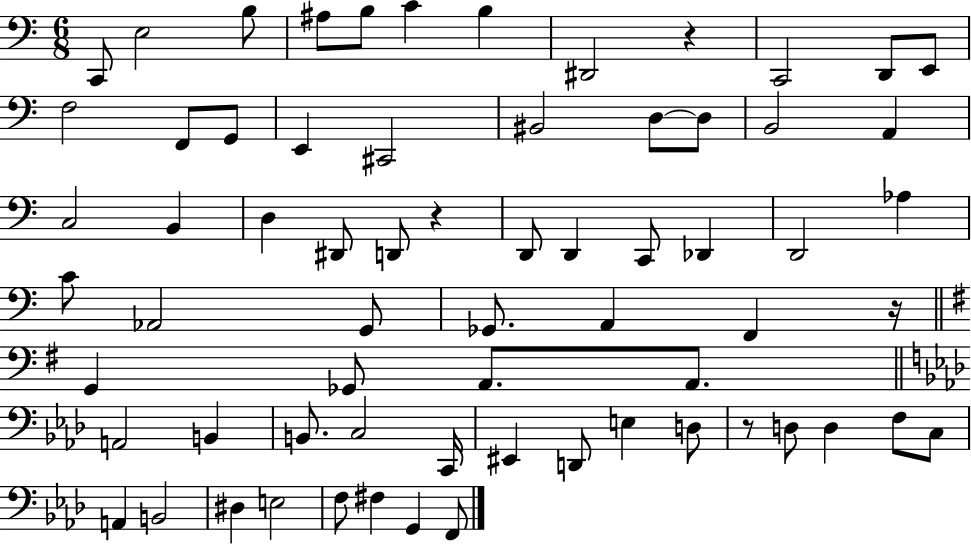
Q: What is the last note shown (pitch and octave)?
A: F2